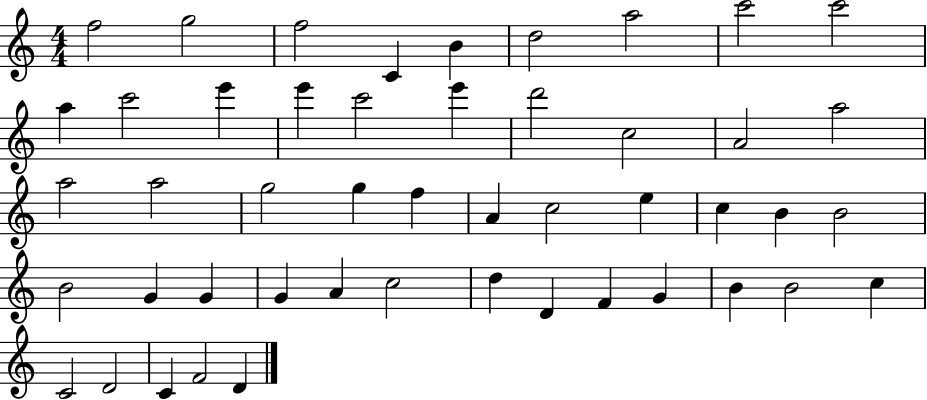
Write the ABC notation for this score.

X:1
T:
M:4/4
L:1/8
K:C
f4 g4 | f4 C2 B2 | d4 a4 | c'4 c'4 |
a2 c'4 e'2 | e'2 c'4 e'2 | d'4 c4 | A4 a4 |
a4 a4 | g4 g2 f2 | A2 c4 e2 | c2 B2 B4 |
B4 G2 G2 | G2 A2 c4 | d2 D2 F2 G2 | B2 B4 c2 |
C4 D4 | C2 F4 D2 |]